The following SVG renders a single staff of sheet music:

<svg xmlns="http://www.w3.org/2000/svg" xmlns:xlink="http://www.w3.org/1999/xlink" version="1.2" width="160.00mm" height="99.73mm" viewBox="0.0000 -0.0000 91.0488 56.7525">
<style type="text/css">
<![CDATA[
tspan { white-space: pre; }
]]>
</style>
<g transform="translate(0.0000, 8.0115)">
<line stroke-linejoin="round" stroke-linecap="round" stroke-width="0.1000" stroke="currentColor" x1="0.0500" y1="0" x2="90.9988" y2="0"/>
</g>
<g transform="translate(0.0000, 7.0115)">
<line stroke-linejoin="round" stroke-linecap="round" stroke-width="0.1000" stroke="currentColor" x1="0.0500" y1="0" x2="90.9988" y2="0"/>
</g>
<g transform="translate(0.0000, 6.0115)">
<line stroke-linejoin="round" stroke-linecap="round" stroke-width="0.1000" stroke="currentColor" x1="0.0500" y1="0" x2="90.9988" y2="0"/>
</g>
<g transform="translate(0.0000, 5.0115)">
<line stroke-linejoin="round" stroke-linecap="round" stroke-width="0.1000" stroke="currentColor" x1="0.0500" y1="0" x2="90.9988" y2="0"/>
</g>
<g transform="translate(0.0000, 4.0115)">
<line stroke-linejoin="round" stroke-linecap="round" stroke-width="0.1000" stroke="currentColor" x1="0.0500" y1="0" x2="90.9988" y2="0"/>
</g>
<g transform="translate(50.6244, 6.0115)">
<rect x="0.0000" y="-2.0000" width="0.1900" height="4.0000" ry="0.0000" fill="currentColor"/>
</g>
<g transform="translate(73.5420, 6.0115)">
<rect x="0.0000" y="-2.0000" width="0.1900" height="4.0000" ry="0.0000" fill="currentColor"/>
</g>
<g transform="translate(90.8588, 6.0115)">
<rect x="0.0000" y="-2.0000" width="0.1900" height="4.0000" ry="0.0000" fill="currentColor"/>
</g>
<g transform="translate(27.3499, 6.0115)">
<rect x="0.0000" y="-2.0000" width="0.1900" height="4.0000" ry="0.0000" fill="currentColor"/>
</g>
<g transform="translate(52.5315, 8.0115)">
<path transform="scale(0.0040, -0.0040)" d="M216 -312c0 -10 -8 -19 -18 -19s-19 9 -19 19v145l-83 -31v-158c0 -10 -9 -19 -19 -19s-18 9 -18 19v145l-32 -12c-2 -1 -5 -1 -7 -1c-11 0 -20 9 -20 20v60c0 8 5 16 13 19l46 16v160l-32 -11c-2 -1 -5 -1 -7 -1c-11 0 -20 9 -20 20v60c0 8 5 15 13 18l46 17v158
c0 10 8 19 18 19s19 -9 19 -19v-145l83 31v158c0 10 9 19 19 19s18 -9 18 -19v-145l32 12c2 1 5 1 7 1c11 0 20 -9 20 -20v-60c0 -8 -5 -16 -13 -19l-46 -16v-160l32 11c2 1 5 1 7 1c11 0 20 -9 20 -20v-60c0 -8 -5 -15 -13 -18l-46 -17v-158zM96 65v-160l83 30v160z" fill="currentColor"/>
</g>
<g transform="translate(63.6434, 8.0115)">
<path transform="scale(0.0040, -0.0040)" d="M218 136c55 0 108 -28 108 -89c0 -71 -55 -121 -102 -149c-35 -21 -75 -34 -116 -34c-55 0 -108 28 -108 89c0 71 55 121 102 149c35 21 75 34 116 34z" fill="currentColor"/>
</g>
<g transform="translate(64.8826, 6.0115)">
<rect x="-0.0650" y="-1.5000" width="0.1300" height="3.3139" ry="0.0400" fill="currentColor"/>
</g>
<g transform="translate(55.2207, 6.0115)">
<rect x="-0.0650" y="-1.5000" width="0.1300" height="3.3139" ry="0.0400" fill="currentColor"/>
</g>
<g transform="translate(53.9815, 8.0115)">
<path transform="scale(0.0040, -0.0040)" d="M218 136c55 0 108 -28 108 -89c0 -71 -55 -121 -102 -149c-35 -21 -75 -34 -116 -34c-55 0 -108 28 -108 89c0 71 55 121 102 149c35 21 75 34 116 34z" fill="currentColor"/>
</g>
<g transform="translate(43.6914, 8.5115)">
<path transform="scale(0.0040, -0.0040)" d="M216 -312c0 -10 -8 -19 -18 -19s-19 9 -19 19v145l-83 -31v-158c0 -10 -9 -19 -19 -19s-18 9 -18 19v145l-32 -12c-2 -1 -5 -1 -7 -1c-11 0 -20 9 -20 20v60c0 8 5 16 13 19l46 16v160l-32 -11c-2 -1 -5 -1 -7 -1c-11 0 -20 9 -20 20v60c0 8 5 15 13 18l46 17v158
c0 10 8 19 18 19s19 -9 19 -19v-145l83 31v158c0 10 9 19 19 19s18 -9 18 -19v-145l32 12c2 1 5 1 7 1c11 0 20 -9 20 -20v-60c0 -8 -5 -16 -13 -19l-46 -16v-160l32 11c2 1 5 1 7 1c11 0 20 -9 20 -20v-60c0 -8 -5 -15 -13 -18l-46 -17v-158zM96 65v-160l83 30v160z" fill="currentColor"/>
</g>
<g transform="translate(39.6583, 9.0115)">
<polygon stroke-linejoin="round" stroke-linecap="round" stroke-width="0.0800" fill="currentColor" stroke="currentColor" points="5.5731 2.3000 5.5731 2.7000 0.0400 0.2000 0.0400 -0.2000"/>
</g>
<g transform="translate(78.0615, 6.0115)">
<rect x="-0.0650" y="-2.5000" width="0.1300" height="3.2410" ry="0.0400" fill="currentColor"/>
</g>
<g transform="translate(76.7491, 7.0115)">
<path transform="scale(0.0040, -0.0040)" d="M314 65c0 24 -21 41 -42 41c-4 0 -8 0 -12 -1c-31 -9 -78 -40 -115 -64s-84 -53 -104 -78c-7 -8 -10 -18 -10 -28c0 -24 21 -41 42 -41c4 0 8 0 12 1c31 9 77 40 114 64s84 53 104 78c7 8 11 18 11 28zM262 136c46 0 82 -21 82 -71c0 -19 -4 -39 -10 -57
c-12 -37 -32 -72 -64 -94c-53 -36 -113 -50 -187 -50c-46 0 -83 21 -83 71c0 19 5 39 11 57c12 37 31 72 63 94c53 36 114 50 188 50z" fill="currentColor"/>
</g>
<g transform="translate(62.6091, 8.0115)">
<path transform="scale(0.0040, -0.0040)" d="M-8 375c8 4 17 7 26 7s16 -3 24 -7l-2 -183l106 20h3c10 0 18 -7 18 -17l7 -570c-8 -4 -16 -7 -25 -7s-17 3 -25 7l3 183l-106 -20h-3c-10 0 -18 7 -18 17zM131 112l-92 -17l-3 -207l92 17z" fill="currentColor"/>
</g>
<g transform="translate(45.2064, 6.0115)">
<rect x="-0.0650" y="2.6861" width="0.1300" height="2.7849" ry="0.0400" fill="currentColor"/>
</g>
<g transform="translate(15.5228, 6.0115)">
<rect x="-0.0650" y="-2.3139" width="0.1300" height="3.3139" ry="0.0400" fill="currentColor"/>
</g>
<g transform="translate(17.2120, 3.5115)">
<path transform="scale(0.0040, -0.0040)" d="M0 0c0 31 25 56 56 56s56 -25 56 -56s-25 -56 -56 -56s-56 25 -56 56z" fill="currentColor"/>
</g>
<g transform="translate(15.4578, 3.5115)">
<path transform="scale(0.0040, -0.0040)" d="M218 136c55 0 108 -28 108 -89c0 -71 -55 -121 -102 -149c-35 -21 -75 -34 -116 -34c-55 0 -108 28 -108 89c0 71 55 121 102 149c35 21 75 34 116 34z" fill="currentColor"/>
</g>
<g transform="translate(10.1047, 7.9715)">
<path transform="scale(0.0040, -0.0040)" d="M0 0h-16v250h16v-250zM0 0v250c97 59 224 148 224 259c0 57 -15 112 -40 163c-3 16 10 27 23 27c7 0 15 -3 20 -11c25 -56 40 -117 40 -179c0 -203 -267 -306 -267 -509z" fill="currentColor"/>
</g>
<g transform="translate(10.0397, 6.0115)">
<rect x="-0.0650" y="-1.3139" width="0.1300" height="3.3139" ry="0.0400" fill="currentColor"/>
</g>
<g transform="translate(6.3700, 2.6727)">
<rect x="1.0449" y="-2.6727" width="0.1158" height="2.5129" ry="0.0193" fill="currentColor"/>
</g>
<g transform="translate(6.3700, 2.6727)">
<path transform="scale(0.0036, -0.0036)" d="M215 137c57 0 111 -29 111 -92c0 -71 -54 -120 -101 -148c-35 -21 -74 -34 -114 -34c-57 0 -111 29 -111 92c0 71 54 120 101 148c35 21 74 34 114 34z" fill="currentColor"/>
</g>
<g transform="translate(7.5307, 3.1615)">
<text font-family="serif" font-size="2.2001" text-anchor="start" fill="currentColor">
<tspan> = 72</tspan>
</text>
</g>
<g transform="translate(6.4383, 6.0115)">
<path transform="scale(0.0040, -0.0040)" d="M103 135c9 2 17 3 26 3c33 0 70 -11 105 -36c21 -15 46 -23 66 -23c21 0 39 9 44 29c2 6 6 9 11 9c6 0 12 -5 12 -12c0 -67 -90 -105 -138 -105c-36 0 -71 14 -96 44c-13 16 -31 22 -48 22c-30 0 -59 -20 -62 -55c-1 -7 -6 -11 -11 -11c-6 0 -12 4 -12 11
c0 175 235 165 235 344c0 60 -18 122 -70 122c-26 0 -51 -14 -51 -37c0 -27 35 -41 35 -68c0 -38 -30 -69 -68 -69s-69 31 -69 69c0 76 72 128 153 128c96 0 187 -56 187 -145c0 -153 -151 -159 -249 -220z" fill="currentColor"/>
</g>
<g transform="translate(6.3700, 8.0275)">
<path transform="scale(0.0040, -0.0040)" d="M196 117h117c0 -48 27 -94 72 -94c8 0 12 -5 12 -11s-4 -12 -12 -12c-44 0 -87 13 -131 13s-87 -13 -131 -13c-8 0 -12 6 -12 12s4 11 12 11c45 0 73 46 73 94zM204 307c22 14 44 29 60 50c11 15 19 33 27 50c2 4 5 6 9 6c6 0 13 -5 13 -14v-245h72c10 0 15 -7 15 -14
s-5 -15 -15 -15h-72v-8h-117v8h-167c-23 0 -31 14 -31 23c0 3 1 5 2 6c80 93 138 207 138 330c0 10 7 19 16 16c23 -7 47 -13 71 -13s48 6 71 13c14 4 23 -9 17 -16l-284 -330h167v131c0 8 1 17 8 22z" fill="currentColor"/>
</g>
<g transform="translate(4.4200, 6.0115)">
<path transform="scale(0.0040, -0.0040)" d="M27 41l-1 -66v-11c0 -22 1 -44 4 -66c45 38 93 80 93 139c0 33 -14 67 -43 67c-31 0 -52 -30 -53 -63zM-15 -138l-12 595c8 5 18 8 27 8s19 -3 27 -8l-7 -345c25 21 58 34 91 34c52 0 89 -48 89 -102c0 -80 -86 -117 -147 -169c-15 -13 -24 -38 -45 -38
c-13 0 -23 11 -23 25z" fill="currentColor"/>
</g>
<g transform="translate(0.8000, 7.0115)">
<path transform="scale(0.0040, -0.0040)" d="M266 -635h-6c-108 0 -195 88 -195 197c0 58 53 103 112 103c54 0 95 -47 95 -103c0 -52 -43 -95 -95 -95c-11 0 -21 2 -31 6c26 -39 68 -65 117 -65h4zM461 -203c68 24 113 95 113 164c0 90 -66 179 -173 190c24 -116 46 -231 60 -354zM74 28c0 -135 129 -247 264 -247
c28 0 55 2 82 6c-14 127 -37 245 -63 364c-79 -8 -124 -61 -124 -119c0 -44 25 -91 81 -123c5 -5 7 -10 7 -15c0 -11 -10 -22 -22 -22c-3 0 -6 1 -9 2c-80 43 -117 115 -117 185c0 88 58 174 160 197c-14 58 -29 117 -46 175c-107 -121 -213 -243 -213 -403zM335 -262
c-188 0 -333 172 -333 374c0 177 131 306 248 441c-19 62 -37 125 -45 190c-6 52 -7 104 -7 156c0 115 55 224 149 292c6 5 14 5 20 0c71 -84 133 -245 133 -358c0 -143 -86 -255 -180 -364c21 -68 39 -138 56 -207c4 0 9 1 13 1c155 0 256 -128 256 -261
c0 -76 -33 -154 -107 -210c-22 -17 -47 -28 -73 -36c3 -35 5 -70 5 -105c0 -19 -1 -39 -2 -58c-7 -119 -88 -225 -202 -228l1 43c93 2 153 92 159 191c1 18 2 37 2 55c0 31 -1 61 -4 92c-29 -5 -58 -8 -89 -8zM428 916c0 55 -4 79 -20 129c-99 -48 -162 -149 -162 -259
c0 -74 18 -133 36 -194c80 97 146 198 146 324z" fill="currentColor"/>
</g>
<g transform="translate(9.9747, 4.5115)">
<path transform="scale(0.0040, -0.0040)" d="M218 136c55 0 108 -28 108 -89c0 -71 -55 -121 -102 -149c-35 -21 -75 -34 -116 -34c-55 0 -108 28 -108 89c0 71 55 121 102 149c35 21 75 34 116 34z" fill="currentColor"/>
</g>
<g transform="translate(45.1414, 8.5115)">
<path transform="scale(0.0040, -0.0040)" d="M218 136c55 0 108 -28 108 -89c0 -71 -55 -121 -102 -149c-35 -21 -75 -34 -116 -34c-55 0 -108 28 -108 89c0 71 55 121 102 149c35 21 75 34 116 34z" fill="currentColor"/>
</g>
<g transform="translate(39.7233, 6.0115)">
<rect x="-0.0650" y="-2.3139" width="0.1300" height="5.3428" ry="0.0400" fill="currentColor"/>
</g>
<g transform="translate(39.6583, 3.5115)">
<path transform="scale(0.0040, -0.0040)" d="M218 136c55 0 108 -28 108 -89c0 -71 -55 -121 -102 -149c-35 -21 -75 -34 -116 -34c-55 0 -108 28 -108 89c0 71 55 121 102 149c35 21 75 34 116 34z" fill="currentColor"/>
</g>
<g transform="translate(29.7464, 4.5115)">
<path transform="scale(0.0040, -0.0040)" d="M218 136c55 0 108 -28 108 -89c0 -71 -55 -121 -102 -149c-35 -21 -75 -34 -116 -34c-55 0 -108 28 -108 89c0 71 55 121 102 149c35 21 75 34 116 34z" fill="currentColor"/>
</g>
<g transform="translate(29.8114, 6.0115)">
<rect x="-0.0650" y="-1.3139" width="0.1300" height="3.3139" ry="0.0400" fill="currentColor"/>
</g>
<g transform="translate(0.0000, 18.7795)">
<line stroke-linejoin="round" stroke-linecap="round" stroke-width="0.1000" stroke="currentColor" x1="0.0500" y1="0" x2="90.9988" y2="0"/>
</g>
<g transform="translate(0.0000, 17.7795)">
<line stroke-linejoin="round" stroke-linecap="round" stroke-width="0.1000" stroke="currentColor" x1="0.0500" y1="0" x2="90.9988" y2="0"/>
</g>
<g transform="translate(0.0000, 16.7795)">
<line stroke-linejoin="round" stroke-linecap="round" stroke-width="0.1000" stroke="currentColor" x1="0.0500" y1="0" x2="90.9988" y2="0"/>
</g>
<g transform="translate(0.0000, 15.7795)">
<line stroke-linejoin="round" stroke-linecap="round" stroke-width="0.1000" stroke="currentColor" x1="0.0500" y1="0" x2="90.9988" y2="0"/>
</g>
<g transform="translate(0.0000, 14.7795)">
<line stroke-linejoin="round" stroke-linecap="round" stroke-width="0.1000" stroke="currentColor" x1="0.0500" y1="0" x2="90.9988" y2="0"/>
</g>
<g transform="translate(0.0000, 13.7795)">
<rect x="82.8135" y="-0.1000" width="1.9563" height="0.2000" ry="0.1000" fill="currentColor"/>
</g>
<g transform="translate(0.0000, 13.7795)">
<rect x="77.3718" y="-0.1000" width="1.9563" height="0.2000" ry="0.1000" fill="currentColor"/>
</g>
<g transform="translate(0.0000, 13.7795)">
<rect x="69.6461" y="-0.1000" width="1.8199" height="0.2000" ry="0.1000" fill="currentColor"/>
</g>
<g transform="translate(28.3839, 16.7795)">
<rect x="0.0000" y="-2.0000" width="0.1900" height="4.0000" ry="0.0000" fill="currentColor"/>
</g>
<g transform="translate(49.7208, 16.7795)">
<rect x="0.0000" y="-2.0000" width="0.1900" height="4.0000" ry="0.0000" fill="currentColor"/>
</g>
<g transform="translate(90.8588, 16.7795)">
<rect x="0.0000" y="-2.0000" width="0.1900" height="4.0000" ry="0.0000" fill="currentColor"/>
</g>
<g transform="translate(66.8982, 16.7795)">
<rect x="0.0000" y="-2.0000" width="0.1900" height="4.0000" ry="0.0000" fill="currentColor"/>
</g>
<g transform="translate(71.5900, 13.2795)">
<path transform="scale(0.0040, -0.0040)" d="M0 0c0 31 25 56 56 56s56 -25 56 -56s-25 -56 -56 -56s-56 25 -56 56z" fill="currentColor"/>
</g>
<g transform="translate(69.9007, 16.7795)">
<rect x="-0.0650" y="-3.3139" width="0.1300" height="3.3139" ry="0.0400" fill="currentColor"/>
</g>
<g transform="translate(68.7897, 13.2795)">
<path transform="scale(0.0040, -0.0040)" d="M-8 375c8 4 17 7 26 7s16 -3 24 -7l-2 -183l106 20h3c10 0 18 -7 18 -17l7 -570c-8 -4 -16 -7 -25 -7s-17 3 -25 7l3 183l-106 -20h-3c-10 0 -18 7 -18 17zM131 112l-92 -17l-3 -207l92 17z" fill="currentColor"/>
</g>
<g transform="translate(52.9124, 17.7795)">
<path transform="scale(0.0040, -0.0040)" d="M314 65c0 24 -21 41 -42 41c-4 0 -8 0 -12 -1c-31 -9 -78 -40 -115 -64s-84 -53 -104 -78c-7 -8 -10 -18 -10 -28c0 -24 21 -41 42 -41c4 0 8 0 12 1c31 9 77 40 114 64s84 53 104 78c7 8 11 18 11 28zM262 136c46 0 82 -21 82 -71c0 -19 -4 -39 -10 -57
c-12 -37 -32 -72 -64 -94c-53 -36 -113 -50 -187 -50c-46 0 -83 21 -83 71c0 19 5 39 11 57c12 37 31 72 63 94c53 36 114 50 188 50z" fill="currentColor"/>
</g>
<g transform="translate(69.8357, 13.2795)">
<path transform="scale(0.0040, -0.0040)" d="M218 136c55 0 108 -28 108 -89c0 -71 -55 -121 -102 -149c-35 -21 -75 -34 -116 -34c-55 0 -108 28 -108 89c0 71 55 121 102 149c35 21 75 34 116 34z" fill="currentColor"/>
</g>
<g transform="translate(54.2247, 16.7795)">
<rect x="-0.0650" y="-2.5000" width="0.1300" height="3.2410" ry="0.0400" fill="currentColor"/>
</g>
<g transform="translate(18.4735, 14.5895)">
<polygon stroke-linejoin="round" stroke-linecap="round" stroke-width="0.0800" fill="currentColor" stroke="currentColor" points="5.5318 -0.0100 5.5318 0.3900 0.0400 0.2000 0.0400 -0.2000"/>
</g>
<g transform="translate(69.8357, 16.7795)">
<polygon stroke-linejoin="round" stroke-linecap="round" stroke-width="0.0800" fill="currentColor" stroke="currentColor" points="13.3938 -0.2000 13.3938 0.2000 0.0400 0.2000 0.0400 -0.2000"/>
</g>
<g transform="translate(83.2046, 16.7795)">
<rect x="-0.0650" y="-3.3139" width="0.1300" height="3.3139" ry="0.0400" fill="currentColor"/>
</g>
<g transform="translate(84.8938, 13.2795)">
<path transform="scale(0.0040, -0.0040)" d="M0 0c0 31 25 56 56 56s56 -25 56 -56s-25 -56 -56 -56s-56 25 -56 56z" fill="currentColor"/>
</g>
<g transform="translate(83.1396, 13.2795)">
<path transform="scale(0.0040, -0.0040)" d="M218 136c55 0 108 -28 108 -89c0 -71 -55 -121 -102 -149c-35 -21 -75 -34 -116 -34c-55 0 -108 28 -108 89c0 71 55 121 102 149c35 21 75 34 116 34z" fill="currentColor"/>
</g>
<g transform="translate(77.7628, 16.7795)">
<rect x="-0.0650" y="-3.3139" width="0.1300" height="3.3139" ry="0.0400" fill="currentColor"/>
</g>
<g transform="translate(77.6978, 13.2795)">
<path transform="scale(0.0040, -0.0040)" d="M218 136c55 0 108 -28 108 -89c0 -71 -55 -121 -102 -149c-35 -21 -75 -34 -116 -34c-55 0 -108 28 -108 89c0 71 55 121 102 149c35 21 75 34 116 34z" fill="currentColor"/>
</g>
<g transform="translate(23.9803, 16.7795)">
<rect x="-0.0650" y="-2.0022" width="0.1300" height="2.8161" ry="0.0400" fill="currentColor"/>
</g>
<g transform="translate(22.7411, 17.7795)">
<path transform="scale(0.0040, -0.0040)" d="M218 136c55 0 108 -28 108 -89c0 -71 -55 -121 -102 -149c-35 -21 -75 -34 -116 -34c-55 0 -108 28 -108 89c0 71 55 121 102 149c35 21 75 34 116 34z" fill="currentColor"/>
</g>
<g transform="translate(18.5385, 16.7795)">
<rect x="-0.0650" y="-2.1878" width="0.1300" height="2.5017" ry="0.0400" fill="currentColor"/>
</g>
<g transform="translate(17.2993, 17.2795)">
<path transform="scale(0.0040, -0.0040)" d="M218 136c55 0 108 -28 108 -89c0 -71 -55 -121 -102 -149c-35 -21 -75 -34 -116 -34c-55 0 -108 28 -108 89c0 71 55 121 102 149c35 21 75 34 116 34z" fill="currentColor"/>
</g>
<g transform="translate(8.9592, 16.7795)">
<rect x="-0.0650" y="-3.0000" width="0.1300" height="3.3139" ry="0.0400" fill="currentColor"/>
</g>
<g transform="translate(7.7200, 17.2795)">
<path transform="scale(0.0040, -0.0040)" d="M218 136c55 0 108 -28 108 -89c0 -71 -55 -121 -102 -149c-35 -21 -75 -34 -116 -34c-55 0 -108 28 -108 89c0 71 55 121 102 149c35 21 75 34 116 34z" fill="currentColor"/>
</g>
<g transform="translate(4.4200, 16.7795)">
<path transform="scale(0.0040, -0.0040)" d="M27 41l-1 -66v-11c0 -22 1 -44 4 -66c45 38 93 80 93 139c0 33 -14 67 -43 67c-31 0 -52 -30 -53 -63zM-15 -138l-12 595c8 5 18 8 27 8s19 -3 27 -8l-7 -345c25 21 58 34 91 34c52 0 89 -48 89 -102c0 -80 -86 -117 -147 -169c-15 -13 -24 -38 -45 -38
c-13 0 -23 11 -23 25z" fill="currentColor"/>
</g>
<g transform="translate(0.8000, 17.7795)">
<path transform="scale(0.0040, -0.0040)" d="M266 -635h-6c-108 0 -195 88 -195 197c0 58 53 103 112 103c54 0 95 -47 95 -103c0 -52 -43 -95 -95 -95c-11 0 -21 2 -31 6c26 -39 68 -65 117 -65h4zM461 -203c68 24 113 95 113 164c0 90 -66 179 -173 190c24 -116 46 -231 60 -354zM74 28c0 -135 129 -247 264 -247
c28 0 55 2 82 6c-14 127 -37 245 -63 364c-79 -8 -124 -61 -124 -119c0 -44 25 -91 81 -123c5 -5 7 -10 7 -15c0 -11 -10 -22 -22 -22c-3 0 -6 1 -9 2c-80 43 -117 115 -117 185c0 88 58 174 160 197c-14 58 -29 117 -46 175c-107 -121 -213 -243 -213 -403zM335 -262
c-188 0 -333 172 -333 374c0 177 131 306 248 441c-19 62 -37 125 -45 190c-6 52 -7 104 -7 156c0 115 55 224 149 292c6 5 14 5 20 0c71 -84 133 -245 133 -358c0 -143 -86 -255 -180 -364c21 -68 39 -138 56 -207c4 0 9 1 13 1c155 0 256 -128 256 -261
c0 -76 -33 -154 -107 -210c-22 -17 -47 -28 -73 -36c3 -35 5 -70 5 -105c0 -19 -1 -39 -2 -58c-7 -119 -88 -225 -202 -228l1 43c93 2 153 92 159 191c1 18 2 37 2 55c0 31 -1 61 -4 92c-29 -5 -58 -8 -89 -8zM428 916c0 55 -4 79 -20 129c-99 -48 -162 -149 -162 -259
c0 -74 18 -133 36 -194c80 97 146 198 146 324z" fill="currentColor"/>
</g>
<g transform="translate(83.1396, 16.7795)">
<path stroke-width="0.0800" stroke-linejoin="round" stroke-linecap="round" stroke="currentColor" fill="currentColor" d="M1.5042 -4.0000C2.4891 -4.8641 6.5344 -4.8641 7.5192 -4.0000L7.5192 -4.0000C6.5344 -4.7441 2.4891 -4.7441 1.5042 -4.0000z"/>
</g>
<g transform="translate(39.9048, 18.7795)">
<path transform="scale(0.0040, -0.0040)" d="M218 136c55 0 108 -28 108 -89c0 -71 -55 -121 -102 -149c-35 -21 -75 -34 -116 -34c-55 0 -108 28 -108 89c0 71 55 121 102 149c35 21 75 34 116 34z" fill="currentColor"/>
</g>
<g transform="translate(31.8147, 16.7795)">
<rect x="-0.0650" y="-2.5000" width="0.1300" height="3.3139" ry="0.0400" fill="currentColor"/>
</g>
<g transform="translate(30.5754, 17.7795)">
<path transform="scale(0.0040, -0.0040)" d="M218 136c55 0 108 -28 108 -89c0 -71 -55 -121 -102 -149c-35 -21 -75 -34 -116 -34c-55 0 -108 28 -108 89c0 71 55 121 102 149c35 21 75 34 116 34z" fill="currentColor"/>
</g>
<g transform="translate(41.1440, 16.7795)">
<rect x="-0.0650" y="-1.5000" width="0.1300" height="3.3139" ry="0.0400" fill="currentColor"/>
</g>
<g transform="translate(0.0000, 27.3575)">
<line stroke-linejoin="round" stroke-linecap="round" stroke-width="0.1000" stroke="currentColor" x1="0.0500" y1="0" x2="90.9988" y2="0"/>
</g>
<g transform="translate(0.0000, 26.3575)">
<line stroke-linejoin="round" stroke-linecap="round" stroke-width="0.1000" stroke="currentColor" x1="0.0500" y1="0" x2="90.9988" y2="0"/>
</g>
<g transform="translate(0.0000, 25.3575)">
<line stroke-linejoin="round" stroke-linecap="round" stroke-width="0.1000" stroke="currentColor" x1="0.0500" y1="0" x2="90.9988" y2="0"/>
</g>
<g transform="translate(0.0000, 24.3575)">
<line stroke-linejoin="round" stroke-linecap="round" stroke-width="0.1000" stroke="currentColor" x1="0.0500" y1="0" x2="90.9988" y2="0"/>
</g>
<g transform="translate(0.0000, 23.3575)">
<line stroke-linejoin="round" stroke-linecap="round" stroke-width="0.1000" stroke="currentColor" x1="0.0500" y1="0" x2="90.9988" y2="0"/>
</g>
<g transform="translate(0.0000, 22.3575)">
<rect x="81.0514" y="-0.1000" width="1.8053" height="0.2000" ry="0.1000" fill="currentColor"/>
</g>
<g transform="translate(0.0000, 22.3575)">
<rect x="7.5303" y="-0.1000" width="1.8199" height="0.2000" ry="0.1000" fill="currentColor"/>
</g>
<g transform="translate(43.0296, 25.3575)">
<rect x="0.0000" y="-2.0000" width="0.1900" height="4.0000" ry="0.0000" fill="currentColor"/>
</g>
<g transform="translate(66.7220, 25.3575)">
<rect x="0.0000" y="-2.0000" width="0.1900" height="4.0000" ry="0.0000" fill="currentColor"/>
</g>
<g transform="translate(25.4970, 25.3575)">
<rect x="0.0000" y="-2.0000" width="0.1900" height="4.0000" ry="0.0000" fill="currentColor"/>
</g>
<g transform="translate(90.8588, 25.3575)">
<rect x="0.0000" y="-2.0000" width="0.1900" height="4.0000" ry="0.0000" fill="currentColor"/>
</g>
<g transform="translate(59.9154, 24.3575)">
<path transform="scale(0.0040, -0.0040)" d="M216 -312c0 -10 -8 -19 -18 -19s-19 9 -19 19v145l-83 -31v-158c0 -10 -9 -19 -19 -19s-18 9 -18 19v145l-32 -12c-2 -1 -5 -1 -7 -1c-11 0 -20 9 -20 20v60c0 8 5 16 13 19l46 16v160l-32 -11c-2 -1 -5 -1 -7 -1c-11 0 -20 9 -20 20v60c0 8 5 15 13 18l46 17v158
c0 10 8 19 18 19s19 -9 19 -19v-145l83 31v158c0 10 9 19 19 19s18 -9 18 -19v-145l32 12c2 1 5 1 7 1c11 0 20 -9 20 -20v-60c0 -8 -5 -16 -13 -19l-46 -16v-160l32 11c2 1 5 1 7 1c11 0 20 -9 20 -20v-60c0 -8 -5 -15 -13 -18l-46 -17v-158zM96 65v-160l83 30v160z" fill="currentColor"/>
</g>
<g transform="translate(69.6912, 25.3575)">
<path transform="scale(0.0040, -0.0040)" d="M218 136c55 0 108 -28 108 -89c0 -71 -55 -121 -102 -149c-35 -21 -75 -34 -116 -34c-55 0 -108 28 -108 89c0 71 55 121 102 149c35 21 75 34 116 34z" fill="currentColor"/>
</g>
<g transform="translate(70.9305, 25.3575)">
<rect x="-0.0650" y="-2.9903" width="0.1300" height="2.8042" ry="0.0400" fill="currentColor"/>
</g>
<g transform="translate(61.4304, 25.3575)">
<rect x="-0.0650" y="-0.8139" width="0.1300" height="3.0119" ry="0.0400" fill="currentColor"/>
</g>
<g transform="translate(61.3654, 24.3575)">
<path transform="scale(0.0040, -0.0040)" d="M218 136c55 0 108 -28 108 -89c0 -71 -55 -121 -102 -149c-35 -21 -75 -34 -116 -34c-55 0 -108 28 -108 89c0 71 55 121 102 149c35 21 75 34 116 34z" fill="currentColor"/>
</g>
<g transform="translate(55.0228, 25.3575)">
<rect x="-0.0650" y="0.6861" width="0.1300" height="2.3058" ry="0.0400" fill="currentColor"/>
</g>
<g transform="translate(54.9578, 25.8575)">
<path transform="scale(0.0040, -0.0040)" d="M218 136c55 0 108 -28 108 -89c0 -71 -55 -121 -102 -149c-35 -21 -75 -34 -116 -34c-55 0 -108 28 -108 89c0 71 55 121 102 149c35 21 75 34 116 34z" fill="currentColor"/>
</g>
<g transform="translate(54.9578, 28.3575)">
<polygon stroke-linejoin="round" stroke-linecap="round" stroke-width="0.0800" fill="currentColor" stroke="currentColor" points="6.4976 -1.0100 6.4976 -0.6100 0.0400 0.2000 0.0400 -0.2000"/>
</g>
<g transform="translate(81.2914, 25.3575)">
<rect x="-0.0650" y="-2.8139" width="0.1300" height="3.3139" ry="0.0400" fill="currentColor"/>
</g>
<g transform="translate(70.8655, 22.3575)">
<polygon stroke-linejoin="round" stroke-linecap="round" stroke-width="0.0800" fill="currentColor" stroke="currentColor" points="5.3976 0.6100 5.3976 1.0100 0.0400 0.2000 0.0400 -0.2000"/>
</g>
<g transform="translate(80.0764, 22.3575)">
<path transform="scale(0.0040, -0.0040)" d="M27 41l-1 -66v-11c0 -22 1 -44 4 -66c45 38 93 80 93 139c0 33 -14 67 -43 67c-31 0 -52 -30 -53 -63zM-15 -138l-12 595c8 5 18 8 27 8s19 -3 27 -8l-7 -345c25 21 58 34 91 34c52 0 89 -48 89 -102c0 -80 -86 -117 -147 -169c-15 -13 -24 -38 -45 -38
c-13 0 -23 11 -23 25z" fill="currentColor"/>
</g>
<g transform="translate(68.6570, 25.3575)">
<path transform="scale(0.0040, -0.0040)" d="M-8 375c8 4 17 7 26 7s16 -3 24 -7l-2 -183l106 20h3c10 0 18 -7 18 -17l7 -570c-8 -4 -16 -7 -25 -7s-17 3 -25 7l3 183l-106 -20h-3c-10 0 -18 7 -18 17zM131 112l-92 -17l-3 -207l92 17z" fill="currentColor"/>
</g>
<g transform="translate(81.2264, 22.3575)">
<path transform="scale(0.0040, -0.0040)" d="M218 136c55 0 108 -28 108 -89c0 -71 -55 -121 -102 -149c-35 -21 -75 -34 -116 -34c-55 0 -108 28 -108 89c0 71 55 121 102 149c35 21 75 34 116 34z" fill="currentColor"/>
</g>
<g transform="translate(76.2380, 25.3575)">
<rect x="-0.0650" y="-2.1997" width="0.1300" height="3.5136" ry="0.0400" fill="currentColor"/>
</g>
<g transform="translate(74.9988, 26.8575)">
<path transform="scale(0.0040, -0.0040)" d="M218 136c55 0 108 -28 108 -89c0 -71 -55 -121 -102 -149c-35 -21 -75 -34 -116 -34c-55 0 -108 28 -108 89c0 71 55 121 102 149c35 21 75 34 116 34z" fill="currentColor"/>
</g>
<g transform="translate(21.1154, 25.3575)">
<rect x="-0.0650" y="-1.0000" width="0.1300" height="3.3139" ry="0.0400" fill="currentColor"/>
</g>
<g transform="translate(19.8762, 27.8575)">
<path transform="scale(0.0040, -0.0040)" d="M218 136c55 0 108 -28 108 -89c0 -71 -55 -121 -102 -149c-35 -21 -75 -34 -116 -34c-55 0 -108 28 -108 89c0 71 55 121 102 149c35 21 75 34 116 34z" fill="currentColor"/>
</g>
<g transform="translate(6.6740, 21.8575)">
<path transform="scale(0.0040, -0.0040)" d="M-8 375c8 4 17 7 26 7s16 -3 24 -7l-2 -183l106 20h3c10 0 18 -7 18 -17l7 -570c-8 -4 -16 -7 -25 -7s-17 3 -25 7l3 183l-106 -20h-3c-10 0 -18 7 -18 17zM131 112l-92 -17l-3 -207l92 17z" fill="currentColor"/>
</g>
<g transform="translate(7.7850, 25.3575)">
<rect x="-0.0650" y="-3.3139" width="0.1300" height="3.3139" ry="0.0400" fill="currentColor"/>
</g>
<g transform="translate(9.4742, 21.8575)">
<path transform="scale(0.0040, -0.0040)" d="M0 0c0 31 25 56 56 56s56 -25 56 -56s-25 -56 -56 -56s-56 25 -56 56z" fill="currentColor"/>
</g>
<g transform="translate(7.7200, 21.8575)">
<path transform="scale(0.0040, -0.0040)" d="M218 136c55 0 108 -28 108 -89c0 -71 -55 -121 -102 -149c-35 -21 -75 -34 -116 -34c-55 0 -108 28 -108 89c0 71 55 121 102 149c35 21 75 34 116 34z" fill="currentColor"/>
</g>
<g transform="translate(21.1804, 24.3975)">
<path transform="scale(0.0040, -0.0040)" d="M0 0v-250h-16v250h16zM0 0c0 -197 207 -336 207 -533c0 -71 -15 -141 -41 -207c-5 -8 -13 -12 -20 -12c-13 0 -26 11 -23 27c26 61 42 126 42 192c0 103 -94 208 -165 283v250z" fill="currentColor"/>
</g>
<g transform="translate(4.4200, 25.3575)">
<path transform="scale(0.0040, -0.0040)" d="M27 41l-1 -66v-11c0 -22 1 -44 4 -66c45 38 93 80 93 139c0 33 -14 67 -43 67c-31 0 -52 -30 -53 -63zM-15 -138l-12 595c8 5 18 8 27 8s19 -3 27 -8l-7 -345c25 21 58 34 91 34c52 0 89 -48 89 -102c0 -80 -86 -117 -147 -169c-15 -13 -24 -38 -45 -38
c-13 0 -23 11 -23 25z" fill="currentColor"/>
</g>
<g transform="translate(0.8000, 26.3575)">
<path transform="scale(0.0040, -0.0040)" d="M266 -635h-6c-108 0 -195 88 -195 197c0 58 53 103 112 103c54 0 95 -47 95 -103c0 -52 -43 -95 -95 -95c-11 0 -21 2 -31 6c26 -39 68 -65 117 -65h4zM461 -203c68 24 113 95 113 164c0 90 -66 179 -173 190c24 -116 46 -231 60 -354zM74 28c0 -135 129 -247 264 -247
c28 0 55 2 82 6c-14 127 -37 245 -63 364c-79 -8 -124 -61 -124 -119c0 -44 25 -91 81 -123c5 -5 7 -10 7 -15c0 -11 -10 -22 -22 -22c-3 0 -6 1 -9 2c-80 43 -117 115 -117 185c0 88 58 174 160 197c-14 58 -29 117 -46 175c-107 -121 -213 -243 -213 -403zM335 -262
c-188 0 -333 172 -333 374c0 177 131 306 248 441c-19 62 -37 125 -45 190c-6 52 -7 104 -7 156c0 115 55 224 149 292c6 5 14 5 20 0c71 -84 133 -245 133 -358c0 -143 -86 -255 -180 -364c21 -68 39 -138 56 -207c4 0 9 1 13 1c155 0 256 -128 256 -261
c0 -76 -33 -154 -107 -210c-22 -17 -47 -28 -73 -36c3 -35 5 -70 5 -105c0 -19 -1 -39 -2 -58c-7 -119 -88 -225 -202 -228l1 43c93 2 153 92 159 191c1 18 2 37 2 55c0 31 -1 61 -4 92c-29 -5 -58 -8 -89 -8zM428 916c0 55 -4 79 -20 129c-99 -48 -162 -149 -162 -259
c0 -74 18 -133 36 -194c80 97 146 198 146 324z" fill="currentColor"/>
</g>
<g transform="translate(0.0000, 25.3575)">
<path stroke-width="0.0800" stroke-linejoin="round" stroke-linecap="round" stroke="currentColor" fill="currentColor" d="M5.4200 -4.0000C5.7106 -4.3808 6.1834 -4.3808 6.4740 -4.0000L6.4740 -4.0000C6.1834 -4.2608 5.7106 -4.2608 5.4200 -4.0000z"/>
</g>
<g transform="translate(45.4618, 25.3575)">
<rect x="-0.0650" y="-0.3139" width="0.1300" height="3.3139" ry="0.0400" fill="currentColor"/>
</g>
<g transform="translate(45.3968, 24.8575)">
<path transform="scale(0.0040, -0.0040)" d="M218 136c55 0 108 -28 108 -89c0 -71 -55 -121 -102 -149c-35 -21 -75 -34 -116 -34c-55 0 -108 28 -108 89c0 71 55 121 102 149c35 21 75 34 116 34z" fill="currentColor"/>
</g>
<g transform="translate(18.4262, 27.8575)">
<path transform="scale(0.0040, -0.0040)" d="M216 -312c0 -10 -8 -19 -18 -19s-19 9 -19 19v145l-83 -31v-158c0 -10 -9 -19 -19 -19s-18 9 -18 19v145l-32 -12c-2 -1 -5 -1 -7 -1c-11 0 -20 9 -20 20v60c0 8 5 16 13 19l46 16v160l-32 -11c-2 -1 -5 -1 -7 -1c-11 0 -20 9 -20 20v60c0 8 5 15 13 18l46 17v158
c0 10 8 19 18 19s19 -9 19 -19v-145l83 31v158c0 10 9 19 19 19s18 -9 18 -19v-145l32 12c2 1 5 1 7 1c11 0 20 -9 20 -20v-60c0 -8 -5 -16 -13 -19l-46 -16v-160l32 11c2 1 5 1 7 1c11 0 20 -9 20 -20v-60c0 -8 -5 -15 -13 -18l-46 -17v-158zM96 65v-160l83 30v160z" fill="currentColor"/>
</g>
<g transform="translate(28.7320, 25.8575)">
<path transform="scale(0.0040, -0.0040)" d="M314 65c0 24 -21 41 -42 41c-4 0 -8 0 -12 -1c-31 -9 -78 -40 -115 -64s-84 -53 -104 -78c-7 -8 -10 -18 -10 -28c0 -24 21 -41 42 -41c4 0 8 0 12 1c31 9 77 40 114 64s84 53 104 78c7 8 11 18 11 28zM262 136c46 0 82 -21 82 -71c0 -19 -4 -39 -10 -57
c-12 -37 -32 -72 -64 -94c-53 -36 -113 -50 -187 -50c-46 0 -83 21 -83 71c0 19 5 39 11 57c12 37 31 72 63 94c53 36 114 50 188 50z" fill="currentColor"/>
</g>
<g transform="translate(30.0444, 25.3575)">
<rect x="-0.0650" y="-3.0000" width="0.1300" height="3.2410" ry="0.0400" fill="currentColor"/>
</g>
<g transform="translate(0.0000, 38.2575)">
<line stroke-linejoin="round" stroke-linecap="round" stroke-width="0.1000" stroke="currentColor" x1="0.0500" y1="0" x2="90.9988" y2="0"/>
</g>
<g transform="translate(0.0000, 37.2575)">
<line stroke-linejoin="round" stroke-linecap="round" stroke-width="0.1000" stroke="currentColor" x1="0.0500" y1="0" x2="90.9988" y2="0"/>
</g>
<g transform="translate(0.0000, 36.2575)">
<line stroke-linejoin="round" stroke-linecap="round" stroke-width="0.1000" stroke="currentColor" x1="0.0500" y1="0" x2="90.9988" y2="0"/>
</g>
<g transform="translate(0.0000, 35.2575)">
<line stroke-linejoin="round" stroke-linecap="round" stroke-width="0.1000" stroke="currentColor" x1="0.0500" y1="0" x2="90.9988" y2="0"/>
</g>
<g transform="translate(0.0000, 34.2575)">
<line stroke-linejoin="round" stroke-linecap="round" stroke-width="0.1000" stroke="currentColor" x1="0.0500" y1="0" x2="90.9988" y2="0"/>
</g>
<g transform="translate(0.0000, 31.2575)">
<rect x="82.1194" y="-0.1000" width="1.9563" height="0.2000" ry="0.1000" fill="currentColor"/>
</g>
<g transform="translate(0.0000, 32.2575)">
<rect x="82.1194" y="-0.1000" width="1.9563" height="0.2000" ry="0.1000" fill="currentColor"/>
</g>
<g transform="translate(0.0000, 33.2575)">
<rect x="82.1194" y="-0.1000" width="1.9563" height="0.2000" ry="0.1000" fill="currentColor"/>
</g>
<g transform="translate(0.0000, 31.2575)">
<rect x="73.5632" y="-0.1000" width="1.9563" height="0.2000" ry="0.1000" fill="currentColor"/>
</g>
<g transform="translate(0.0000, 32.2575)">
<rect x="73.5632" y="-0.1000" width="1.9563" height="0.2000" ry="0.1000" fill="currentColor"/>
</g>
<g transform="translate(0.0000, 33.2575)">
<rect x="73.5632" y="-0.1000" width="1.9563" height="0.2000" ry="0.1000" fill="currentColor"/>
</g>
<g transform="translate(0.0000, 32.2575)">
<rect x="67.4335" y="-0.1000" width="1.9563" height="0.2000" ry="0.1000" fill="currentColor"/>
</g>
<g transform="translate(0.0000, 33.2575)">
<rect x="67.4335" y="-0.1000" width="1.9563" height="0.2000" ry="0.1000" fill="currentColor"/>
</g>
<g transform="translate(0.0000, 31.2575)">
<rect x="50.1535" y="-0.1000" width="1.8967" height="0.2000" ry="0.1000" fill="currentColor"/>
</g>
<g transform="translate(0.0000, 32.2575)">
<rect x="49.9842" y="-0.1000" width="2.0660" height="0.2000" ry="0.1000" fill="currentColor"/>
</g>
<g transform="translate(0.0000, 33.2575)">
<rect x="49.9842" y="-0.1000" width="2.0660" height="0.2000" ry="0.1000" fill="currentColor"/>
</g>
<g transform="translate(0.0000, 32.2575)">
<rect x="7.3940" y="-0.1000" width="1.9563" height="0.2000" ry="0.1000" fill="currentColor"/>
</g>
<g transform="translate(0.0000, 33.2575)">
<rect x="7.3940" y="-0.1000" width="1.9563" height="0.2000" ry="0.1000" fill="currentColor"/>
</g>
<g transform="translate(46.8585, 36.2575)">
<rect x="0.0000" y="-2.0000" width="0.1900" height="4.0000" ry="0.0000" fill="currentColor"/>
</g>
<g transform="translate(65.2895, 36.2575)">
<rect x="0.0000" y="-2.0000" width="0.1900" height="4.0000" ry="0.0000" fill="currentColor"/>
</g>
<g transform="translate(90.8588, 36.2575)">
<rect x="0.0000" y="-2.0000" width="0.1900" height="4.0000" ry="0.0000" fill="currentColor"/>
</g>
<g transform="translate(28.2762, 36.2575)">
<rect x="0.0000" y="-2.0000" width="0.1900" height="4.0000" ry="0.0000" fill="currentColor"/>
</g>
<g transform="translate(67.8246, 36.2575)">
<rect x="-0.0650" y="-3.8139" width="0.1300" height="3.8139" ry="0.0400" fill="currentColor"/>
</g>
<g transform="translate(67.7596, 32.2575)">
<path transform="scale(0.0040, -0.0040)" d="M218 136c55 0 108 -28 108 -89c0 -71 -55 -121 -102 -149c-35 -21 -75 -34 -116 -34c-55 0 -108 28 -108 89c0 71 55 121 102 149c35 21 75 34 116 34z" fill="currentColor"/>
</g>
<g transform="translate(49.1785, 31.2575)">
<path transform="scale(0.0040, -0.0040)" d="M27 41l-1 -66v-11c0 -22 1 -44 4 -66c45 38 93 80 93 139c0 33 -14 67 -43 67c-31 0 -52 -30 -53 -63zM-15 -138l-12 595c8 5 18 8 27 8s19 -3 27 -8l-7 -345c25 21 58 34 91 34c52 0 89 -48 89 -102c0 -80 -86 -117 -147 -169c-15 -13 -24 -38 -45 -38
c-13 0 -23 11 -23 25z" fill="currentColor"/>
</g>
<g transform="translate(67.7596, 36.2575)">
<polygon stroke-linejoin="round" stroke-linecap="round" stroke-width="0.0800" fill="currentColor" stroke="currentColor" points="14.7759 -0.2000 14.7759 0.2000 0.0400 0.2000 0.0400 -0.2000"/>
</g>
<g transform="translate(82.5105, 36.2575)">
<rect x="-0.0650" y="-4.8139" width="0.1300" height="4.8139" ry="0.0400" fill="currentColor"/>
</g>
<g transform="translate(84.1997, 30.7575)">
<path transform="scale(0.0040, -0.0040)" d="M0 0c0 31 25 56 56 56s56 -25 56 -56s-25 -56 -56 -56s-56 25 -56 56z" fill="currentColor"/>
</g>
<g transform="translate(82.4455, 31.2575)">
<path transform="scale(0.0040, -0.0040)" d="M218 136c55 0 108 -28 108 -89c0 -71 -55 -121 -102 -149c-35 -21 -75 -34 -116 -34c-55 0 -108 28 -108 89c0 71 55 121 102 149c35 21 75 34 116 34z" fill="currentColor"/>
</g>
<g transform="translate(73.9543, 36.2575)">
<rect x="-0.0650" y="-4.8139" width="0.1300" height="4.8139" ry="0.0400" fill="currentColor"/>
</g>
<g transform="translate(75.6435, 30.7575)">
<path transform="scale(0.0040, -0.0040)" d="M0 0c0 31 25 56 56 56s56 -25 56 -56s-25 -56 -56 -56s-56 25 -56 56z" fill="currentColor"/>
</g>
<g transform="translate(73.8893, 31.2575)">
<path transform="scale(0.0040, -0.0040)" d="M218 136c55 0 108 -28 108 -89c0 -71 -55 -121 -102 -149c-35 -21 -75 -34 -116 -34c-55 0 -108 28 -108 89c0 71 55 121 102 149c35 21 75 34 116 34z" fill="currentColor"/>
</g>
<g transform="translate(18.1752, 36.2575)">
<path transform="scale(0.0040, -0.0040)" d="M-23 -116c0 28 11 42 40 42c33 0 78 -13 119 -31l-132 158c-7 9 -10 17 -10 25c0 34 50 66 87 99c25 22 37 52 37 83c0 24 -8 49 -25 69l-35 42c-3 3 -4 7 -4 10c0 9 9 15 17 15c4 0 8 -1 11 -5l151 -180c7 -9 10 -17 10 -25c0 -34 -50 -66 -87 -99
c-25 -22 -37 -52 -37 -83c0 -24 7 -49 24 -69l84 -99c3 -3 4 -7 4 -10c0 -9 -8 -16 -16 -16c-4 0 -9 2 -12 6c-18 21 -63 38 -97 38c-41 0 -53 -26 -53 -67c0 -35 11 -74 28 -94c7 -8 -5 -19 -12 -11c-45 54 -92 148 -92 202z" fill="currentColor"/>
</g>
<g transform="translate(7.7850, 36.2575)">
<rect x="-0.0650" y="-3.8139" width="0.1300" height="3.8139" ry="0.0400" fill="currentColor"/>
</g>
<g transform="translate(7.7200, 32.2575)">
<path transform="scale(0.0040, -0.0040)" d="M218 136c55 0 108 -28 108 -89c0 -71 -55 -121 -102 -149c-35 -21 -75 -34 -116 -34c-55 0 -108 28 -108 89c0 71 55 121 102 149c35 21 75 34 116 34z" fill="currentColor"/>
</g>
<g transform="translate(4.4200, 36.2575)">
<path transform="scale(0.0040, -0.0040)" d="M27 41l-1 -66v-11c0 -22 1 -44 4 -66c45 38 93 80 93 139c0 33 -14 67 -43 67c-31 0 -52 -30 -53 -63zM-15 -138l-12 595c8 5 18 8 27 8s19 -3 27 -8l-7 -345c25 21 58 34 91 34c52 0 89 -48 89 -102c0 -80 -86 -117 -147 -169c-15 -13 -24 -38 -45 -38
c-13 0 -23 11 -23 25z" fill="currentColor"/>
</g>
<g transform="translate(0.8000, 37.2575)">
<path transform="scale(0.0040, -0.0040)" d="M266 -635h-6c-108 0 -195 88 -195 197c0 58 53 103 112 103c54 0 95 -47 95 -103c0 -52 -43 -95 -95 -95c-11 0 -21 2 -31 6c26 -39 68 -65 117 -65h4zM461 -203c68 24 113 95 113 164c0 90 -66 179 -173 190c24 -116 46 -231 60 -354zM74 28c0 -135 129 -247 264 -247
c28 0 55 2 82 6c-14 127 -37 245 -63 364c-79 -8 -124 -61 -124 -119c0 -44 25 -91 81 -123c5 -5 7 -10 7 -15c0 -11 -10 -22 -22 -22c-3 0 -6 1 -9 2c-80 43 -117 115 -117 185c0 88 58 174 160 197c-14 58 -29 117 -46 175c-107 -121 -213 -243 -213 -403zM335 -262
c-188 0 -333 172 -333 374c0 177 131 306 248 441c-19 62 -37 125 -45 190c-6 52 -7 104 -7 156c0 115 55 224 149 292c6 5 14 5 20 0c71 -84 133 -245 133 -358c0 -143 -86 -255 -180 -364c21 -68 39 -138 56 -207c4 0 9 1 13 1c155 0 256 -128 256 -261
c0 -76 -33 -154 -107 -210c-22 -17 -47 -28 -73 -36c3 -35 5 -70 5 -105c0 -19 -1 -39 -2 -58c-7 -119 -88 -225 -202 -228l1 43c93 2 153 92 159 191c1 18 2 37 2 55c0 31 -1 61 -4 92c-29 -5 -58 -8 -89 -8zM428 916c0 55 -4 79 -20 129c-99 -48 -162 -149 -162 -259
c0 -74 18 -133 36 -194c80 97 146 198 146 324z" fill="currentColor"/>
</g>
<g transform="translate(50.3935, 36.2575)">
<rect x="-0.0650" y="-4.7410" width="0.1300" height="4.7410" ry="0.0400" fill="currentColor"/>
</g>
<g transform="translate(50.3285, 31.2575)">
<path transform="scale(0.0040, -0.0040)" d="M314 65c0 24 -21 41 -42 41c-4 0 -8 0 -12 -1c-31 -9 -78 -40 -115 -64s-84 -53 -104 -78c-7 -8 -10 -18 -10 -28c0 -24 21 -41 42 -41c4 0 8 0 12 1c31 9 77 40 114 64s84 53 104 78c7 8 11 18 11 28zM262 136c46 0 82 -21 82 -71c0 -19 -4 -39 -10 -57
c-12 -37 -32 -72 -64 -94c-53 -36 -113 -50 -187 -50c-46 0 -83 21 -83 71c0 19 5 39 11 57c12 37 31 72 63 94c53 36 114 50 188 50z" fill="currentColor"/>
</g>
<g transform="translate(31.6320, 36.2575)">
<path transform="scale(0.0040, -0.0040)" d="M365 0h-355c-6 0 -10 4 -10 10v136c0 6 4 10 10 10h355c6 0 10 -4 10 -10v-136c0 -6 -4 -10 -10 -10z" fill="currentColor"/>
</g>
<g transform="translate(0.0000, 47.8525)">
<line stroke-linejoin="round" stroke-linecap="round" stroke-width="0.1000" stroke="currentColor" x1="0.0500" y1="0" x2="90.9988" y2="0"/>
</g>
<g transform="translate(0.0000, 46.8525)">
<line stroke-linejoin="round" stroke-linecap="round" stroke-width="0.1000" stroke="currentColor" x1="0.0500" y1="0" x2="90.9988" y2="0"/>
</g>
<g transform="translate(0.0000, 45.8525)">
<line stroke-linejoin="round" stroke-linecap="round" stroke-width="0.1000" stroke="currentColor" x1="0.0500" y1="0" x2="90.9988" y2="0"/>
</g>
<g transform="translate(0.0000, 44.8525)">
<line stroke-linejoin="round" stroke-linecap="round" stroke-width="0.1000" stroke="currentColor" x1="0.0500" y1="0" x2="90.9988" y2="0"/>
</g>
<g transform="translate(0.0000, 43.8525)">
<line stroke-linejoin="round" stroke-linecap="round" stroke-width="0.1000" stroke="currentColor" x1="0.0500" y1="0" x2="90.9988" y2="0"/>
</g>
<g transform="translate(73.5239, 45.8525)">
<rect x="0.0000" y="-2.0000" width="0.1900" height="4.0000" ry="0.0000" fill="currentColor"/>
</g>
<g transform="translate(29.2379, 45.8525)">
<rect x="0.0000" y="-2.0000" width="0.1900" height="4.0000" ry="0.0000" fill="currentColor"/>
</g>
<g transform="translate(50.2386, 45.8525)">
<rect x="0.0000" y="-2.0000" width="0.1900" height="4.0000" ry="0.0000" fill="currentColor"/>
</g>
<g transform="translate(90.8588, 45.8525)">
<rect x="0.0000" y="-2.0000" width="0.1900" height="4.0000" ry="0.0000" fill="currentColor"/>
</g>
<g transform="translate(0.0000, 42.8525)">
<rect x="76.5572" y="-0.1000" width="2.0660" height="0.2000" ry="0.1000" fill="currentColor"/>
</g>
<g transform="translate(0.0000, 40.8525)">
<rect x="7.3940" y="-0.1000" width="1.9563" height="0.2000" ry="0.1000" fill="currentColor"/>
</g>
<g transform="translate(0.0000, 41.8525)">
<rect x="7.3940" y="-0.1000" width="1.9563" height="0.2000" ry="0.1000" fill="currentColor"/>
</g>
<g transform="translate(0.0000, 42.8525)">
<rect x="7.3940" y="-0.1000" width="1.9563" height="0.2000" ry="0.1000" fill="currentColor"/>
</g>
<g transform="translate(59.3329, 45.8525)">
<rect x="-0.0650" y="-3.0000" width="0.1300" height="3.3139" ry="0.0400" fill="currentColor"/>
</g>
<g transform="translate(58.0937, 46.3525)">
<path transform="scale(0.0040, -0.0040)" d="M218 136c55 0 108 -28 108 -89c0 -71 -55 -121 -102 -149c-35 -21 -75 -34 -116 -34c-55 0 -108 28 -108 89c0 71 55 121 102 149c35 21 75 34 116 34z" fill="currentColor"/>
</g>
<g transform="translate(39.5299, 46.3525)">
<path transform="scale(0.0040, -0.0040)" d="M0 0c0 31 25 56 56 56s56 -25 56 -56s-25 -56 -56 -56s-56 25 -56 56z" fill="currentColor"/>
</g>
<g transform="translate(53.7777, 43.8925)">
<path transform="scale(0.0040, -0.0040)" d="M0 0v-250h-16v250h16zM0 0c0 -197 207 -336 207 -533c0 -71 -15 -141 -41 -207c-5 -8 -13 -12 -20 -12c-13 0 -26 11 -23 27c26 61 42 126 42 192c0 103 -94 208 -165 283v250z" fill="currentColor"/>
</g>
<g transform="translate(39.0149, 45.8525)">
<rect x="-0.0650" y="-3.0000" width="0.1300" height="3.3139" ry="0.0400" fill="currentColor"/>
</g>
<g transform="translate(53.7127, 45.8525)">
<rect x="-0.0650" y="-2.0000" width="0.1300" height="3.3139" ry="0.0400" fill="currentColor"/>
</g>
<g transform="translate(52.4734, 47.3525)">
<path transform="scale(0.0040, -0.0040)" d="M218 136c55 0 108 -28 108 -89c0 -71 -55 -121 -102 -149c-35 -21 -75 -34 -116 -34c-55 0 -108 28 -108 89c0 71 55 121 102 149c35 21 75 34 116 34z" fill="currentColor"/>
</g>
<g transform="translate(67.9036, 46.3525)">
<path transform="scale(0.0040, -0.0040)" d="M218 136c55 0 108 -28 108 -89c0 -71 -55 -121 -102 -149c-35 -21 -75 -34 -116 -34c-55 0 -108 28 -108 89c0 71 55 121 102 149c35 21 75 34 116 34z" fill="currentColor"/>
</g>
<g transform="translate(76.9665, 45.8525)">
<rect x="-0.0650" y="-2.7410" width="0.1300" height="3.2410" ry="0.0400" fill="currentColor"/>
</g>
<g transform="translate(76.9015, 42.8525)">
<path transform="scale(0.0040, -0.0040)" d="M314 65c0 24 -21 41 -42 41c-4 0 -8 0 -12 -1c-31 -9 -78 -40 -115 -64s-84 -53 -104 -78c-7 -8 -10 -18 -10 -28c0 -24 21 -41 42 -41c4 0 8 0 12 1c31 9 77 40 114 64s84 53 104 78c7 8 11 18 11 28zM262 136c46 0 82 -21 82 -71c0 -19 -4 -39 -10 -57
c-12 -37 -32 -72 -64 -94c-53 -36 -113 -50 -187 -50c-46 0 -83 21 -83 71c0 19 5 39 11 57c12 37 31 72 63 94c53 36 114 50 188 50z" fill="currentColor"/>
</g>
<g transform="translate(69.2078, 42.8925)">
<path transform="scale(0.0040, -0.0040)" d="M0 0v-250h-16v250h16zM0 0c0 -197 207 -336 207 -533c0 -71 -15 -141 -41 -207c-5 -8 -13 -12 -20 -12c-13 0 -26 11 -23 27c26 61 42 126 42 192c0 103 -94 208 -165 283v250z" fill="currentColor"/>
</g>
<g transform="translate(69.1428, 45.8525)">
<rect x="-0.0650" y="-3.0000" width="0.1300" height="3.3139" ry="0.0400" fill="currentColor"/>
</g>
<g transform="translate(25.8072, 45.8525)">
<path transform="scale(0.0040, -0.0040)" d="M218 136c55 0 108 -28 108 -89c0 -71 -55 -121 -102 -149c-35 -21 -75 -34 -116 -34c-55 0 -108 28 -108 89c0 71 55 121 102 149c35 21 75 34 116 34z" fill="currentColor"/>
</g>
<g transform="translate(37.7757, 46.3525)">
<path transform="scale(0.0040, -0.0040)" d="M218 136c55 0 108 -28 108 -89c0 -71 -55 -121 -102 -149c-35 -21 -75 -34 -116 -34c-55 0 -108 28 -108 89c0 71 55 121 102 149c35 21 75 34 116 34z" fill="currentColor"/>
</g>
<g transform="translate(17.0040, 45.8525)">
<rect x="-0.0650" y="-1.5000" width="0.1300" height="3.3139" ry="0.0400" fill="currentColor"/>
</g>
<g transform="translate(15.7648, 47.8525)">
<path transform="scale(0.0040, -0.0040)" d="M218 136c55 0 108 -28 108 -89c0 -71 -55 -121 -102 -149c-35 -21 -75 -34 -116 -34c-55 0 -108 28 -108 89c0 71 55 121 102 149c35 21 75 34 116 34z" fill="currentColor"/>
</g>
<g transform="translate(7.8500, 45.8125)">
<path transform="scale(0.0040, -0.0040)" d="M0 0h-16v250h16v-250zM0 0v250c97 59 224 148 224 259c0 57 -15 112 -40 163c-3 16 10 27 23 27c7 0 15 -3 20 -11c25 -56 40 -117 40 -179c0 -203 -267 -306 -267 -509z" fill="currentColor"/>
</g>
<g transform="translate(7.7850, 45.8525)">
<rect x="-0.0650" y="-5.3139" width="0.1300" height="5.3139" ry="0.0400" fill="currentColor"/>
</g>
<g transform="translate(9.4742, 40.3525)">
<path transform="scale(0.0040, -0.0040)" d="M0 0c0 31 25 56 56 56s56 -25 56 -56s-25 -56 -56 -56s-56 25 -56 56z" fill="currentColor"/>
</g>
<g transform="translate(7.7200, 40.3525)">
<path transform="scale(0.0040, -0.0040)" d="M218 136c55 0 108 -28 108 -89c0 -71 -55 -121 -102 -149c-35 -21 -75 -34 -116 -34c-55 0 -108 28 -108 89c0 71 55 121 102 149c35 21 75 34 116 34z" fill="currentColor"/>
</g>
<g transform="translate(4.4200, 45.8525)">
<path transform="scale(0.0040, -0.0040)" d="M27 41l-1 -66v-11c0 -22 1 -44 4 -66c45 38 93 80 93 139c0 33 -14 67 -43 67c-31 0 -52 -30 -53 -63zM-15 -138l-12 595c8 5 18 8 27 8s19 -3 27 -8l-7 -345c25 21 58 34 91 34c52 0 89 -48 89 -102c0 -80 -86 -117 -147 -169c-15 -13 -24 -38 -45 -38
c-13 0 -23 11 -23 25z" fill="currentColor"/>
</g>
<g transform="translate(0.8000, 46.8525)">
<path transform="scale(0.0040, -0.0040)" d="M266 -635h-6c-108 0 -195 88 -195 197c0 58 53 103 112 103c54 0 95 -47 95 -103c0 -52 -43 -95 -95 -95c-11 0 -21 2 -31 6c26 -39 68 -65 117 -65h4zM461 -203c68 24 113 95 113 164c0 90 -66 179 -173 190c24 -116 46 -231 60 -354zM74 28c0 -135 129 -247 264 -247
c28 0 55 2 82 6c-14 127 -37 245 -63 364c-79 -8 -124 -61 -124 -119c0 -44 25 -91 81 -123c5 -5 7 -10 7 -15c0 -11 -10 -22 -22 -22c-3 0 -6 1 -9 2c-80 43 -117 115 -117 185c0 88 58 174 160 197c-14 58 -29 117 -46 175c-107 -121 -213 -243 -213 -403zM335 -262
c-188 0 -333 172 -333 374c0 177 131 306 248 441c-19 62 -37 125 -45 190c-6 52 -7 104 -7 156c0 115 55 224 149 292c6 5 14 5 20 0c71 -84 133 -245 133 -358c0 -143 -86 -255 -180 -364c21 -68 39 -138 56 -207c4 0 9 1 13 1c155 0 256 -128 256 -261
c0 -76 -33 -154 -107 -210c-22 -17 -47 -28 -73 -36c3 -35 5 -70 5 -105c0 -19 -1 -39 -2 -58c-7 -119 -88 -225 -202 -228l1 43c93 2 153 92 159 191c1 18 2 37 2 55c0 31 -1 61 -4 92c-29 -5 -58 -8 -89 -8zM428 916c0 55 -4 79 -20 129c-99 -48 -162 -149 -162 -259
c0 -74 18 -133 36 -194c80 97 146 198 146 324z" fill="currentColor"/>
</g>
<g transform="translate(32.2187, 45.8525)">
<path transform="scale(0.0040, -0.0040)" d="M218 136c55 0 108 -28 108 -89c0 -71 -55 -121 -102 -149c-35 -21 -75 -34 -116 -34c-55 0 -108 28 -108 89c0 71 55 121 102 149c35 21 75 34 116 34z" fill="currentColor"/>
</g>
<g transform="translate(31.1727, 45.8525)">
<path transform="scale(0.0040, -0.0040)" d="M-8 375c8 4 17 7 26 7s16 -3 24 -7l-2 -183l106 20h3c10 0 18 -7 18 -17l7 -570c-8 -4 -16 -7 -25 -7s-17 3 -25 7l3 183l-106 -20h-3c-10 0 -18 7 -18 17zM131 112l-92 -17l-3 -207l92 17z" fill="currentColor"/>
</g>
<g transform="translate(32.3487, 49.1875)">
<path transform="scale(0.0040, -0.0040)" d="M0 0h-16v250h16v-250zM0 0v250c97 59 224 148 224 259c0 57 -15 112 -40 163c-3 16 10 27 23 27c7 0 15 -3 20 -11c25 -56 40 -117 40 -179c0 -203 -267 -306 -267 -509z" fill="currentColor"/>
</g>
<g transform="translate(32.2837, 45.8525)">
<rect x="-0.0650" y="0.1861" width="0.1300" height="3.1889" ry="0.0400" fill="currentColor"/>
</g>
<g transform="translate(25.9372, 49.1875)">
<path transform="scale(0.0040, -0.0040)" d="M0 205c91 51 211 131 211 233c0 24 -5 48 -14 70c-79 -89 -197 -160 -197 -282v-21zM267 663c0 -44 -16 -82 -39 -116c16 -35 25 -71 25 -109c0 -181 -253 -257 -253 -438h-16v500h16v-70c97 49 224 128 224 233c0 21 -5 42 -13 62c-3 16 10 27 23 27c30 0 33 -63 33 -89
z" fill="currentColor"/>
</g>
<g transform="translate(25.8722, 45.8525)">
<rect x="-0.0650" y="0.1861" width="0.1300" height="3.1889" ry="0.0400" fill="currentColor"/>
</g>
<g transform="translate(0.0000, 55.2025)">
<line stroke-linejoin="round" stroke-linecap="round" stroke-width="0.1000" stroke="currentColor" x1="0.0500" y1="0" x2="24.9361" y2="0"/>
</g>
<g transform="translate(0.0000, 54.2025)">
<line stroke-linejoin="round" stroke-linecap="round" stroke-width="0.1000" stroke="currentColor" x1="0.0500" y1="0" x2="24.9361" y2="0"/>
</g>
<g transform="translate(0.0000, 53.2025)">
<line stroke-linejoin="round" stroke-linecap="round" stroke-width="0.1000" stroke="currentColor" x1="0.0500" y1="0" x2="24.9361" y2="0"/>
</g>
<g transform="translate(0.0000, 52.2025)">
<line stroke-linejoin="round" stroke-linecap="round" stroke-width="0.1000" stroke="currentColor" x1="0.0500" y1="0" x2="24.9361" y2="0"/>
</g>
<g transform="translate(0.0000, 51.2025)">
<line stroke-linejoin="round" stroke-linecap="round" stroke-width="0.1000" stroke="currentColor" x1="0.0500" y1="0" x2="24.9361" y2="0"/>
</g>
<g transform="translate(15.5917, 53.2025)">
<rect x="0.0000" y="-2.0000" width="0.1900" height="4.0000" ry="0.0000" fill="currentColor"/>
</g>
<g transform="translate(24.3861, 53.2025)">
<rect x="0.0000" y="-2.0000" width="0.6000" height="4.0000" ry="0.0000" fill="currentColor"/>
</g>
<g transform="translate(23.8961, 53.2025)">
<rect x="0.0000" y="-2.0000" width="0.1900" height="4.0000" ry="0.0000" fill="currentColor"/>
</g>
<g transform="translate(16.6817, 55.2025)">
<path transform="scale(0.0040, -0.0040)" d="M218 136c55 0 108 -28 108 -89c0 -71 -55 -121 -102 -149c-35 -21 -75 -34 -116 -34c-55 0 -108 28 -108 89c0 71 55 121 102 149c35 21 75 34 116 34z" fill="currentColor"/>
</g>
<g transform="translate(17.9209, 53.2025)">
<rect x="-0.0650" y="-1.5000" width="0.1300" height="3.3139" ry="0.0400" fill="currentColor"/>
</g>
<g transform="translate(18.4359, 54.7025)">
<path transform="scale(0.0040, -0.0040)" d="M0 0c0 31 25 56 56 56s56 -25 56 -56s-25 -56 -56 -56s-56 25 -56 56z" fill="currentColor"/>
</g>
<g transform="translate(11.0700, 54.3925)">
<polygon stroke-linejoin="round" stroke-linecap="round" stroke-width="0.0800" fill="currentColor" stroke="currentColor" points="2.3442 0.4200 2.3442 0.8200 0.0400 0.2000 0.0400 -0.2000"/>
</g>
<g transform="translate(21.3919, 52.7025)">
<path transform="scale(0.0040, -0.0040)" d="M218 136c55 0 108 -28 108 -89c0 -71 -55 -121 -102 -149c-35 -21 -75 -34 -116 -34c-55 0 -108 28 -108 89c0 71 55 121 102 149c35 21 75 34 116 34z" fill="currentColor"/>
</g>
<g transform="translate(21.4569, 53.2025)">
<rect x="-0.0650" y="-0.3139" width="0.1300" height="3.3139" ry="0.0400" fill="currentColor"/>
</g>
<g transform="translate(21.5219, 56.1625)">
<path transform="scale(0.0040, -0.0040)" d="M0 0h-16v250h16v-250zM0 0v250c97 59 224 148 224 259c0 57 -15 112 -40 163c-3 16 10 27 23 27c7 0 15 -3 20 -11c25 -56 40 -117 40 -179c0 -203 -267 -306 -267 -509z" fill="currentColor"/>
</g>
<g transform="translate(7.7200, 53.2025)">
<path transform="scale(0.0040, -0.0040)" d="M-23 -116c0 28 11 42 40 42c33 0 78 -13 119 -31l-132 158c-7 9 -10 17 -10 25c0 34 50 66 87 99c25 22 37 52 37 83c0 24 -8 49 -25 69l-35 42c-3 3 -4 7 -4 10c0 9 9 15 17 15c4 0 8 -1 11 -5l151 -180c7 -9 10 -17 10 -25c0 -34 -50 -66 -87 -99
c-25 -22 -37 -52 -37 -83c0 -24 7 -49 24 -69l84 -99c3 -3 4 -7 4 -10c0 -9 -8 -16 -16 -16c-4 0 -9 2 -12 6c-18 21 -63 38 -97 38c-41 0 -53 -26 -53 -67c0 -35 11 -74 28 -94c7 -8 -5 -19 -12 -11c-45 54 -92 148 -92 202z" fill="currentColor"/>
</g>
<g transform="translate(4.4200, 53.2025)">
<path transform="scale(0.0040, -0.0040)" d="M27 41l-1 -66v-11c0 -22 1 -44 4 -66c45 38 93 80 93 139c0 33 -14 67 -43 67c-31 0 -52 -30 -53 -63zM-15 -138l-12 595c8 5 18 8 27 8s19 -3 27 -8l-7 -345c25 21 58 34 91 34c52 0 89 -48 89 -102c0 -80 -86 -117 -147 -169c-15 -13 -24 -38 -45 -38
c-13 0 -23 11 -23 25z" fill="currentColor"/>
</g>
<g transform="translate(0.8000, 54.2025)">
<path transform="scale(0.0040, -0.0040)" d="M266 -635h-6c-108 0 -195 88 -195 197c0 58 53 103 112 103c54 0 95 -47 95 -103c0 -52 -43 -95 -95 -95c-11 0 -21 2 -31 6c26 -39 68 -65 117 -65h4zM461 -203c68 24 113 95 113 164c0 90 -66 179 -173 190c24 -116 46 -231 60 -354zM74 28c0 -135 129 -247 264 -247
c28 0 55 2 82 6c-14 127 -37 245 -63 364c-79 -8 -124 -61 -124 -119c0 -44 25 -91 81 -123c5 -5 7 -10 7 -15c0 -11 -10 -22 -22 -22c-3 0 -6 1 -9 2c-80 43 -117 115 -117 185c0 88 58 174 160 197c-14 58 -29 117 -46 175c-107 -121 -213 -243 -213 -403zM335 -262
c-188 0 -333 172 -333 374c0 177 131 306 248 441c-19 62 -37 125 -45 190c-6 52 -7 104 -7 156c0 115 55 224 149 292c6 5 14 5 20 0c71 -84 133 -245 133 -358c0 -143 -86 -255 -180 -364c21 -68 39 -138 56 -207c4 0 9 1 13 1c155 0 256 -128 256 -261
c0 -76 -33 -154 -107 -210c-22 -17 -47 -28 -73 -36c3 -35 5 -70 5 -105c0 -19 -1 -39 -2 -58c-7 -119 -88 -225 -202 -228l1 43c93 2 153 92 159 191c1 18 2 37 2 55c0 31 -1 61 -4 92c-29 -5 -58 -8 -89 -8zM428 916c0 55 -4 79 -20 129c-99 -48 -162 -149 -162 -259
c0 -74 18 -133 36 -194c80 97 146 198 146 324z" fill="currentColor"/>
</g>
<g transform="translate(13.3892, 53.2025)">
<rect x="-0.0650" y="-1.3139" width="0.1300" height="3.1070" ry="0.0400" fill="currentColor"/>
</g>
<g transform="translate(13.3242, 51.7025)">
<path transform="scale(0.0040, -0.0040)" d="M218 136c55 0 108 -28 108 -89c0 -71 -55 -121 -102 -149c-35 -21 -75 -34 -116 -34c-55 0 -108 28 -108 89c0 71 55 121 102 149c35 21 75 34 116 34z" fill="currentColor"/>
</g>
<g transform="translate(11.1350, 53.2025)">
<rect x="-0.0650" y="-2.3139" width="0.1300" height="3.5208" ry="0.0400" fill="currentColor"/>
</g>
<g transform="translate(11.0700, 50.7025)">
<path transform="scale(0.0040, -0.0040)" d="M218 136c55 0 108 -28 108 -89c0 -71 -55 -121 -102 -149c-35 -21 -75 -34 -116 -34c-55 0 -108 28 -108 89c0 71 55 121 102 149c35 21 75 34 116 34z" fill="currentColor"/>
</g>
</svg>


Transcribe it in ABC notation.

X:1
T:
M:2/4
L:1/8
Q:1/4=72
K:F
e g3 | e2 g ^D | ^E2 =E2 | G4 |
A2 A G | G2 E2 | G4 | =b3/2 =b =b3/2- |
=b3 ^D | A4 | c2 A ^d | =B F _a2 |
c'2 z2 | z4 | _e'4 | c' e'3/2 e'3/2 |
f'3/2 E2 B/2 | =B A3 | F A2 A | a4 |
z2 g e | E3 c |]